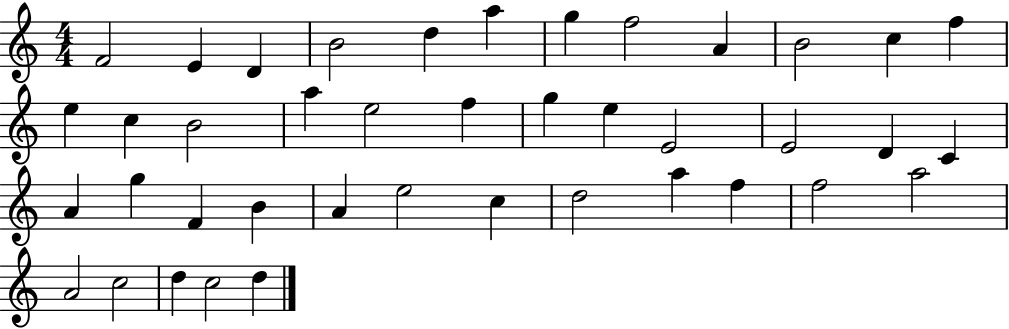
F4/h E4/q D4/q B4/h D5/q A5/q G5/q F5/h A4/q B4/h C5/q F5/q E5/q C5/q B4/h A5/q E5/h F5/q G5/q E5/q E4/h E4/h D4/q C4/q A4/q G5/q F4/q B4/q A4/q E5/h C5/q D5/h A5/q F5/q F5/h A5/h A4/h C5/h D5/q C5/h D5/q